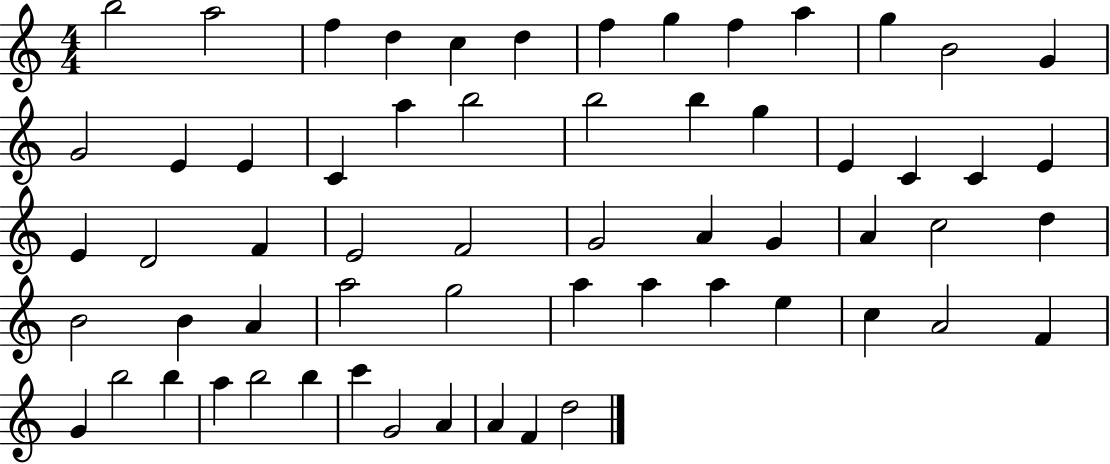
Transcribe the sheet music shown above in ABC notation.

X:1
T:
M:4/4
L:1/8
K:C
b4 a4 | f2 d2 c2 d2 | f2 g2 f2 a2 | g2 B4 G2 |
G4 E2 E2 | C2 a2 b4 | b4 b2 g2 | E2 C2 C2 E2 |
E2 D4 F2 | E4 F4 | G4 A2 G2 | A2 c4 d2 |
B4 B2 A2 | a4 g4 | a2 a2 a2 e2 | c2 A4 F2 |
G2 b4 b2 | a2 b4 b2 | c'2 G4 A2 | A2 F2 d4 |]